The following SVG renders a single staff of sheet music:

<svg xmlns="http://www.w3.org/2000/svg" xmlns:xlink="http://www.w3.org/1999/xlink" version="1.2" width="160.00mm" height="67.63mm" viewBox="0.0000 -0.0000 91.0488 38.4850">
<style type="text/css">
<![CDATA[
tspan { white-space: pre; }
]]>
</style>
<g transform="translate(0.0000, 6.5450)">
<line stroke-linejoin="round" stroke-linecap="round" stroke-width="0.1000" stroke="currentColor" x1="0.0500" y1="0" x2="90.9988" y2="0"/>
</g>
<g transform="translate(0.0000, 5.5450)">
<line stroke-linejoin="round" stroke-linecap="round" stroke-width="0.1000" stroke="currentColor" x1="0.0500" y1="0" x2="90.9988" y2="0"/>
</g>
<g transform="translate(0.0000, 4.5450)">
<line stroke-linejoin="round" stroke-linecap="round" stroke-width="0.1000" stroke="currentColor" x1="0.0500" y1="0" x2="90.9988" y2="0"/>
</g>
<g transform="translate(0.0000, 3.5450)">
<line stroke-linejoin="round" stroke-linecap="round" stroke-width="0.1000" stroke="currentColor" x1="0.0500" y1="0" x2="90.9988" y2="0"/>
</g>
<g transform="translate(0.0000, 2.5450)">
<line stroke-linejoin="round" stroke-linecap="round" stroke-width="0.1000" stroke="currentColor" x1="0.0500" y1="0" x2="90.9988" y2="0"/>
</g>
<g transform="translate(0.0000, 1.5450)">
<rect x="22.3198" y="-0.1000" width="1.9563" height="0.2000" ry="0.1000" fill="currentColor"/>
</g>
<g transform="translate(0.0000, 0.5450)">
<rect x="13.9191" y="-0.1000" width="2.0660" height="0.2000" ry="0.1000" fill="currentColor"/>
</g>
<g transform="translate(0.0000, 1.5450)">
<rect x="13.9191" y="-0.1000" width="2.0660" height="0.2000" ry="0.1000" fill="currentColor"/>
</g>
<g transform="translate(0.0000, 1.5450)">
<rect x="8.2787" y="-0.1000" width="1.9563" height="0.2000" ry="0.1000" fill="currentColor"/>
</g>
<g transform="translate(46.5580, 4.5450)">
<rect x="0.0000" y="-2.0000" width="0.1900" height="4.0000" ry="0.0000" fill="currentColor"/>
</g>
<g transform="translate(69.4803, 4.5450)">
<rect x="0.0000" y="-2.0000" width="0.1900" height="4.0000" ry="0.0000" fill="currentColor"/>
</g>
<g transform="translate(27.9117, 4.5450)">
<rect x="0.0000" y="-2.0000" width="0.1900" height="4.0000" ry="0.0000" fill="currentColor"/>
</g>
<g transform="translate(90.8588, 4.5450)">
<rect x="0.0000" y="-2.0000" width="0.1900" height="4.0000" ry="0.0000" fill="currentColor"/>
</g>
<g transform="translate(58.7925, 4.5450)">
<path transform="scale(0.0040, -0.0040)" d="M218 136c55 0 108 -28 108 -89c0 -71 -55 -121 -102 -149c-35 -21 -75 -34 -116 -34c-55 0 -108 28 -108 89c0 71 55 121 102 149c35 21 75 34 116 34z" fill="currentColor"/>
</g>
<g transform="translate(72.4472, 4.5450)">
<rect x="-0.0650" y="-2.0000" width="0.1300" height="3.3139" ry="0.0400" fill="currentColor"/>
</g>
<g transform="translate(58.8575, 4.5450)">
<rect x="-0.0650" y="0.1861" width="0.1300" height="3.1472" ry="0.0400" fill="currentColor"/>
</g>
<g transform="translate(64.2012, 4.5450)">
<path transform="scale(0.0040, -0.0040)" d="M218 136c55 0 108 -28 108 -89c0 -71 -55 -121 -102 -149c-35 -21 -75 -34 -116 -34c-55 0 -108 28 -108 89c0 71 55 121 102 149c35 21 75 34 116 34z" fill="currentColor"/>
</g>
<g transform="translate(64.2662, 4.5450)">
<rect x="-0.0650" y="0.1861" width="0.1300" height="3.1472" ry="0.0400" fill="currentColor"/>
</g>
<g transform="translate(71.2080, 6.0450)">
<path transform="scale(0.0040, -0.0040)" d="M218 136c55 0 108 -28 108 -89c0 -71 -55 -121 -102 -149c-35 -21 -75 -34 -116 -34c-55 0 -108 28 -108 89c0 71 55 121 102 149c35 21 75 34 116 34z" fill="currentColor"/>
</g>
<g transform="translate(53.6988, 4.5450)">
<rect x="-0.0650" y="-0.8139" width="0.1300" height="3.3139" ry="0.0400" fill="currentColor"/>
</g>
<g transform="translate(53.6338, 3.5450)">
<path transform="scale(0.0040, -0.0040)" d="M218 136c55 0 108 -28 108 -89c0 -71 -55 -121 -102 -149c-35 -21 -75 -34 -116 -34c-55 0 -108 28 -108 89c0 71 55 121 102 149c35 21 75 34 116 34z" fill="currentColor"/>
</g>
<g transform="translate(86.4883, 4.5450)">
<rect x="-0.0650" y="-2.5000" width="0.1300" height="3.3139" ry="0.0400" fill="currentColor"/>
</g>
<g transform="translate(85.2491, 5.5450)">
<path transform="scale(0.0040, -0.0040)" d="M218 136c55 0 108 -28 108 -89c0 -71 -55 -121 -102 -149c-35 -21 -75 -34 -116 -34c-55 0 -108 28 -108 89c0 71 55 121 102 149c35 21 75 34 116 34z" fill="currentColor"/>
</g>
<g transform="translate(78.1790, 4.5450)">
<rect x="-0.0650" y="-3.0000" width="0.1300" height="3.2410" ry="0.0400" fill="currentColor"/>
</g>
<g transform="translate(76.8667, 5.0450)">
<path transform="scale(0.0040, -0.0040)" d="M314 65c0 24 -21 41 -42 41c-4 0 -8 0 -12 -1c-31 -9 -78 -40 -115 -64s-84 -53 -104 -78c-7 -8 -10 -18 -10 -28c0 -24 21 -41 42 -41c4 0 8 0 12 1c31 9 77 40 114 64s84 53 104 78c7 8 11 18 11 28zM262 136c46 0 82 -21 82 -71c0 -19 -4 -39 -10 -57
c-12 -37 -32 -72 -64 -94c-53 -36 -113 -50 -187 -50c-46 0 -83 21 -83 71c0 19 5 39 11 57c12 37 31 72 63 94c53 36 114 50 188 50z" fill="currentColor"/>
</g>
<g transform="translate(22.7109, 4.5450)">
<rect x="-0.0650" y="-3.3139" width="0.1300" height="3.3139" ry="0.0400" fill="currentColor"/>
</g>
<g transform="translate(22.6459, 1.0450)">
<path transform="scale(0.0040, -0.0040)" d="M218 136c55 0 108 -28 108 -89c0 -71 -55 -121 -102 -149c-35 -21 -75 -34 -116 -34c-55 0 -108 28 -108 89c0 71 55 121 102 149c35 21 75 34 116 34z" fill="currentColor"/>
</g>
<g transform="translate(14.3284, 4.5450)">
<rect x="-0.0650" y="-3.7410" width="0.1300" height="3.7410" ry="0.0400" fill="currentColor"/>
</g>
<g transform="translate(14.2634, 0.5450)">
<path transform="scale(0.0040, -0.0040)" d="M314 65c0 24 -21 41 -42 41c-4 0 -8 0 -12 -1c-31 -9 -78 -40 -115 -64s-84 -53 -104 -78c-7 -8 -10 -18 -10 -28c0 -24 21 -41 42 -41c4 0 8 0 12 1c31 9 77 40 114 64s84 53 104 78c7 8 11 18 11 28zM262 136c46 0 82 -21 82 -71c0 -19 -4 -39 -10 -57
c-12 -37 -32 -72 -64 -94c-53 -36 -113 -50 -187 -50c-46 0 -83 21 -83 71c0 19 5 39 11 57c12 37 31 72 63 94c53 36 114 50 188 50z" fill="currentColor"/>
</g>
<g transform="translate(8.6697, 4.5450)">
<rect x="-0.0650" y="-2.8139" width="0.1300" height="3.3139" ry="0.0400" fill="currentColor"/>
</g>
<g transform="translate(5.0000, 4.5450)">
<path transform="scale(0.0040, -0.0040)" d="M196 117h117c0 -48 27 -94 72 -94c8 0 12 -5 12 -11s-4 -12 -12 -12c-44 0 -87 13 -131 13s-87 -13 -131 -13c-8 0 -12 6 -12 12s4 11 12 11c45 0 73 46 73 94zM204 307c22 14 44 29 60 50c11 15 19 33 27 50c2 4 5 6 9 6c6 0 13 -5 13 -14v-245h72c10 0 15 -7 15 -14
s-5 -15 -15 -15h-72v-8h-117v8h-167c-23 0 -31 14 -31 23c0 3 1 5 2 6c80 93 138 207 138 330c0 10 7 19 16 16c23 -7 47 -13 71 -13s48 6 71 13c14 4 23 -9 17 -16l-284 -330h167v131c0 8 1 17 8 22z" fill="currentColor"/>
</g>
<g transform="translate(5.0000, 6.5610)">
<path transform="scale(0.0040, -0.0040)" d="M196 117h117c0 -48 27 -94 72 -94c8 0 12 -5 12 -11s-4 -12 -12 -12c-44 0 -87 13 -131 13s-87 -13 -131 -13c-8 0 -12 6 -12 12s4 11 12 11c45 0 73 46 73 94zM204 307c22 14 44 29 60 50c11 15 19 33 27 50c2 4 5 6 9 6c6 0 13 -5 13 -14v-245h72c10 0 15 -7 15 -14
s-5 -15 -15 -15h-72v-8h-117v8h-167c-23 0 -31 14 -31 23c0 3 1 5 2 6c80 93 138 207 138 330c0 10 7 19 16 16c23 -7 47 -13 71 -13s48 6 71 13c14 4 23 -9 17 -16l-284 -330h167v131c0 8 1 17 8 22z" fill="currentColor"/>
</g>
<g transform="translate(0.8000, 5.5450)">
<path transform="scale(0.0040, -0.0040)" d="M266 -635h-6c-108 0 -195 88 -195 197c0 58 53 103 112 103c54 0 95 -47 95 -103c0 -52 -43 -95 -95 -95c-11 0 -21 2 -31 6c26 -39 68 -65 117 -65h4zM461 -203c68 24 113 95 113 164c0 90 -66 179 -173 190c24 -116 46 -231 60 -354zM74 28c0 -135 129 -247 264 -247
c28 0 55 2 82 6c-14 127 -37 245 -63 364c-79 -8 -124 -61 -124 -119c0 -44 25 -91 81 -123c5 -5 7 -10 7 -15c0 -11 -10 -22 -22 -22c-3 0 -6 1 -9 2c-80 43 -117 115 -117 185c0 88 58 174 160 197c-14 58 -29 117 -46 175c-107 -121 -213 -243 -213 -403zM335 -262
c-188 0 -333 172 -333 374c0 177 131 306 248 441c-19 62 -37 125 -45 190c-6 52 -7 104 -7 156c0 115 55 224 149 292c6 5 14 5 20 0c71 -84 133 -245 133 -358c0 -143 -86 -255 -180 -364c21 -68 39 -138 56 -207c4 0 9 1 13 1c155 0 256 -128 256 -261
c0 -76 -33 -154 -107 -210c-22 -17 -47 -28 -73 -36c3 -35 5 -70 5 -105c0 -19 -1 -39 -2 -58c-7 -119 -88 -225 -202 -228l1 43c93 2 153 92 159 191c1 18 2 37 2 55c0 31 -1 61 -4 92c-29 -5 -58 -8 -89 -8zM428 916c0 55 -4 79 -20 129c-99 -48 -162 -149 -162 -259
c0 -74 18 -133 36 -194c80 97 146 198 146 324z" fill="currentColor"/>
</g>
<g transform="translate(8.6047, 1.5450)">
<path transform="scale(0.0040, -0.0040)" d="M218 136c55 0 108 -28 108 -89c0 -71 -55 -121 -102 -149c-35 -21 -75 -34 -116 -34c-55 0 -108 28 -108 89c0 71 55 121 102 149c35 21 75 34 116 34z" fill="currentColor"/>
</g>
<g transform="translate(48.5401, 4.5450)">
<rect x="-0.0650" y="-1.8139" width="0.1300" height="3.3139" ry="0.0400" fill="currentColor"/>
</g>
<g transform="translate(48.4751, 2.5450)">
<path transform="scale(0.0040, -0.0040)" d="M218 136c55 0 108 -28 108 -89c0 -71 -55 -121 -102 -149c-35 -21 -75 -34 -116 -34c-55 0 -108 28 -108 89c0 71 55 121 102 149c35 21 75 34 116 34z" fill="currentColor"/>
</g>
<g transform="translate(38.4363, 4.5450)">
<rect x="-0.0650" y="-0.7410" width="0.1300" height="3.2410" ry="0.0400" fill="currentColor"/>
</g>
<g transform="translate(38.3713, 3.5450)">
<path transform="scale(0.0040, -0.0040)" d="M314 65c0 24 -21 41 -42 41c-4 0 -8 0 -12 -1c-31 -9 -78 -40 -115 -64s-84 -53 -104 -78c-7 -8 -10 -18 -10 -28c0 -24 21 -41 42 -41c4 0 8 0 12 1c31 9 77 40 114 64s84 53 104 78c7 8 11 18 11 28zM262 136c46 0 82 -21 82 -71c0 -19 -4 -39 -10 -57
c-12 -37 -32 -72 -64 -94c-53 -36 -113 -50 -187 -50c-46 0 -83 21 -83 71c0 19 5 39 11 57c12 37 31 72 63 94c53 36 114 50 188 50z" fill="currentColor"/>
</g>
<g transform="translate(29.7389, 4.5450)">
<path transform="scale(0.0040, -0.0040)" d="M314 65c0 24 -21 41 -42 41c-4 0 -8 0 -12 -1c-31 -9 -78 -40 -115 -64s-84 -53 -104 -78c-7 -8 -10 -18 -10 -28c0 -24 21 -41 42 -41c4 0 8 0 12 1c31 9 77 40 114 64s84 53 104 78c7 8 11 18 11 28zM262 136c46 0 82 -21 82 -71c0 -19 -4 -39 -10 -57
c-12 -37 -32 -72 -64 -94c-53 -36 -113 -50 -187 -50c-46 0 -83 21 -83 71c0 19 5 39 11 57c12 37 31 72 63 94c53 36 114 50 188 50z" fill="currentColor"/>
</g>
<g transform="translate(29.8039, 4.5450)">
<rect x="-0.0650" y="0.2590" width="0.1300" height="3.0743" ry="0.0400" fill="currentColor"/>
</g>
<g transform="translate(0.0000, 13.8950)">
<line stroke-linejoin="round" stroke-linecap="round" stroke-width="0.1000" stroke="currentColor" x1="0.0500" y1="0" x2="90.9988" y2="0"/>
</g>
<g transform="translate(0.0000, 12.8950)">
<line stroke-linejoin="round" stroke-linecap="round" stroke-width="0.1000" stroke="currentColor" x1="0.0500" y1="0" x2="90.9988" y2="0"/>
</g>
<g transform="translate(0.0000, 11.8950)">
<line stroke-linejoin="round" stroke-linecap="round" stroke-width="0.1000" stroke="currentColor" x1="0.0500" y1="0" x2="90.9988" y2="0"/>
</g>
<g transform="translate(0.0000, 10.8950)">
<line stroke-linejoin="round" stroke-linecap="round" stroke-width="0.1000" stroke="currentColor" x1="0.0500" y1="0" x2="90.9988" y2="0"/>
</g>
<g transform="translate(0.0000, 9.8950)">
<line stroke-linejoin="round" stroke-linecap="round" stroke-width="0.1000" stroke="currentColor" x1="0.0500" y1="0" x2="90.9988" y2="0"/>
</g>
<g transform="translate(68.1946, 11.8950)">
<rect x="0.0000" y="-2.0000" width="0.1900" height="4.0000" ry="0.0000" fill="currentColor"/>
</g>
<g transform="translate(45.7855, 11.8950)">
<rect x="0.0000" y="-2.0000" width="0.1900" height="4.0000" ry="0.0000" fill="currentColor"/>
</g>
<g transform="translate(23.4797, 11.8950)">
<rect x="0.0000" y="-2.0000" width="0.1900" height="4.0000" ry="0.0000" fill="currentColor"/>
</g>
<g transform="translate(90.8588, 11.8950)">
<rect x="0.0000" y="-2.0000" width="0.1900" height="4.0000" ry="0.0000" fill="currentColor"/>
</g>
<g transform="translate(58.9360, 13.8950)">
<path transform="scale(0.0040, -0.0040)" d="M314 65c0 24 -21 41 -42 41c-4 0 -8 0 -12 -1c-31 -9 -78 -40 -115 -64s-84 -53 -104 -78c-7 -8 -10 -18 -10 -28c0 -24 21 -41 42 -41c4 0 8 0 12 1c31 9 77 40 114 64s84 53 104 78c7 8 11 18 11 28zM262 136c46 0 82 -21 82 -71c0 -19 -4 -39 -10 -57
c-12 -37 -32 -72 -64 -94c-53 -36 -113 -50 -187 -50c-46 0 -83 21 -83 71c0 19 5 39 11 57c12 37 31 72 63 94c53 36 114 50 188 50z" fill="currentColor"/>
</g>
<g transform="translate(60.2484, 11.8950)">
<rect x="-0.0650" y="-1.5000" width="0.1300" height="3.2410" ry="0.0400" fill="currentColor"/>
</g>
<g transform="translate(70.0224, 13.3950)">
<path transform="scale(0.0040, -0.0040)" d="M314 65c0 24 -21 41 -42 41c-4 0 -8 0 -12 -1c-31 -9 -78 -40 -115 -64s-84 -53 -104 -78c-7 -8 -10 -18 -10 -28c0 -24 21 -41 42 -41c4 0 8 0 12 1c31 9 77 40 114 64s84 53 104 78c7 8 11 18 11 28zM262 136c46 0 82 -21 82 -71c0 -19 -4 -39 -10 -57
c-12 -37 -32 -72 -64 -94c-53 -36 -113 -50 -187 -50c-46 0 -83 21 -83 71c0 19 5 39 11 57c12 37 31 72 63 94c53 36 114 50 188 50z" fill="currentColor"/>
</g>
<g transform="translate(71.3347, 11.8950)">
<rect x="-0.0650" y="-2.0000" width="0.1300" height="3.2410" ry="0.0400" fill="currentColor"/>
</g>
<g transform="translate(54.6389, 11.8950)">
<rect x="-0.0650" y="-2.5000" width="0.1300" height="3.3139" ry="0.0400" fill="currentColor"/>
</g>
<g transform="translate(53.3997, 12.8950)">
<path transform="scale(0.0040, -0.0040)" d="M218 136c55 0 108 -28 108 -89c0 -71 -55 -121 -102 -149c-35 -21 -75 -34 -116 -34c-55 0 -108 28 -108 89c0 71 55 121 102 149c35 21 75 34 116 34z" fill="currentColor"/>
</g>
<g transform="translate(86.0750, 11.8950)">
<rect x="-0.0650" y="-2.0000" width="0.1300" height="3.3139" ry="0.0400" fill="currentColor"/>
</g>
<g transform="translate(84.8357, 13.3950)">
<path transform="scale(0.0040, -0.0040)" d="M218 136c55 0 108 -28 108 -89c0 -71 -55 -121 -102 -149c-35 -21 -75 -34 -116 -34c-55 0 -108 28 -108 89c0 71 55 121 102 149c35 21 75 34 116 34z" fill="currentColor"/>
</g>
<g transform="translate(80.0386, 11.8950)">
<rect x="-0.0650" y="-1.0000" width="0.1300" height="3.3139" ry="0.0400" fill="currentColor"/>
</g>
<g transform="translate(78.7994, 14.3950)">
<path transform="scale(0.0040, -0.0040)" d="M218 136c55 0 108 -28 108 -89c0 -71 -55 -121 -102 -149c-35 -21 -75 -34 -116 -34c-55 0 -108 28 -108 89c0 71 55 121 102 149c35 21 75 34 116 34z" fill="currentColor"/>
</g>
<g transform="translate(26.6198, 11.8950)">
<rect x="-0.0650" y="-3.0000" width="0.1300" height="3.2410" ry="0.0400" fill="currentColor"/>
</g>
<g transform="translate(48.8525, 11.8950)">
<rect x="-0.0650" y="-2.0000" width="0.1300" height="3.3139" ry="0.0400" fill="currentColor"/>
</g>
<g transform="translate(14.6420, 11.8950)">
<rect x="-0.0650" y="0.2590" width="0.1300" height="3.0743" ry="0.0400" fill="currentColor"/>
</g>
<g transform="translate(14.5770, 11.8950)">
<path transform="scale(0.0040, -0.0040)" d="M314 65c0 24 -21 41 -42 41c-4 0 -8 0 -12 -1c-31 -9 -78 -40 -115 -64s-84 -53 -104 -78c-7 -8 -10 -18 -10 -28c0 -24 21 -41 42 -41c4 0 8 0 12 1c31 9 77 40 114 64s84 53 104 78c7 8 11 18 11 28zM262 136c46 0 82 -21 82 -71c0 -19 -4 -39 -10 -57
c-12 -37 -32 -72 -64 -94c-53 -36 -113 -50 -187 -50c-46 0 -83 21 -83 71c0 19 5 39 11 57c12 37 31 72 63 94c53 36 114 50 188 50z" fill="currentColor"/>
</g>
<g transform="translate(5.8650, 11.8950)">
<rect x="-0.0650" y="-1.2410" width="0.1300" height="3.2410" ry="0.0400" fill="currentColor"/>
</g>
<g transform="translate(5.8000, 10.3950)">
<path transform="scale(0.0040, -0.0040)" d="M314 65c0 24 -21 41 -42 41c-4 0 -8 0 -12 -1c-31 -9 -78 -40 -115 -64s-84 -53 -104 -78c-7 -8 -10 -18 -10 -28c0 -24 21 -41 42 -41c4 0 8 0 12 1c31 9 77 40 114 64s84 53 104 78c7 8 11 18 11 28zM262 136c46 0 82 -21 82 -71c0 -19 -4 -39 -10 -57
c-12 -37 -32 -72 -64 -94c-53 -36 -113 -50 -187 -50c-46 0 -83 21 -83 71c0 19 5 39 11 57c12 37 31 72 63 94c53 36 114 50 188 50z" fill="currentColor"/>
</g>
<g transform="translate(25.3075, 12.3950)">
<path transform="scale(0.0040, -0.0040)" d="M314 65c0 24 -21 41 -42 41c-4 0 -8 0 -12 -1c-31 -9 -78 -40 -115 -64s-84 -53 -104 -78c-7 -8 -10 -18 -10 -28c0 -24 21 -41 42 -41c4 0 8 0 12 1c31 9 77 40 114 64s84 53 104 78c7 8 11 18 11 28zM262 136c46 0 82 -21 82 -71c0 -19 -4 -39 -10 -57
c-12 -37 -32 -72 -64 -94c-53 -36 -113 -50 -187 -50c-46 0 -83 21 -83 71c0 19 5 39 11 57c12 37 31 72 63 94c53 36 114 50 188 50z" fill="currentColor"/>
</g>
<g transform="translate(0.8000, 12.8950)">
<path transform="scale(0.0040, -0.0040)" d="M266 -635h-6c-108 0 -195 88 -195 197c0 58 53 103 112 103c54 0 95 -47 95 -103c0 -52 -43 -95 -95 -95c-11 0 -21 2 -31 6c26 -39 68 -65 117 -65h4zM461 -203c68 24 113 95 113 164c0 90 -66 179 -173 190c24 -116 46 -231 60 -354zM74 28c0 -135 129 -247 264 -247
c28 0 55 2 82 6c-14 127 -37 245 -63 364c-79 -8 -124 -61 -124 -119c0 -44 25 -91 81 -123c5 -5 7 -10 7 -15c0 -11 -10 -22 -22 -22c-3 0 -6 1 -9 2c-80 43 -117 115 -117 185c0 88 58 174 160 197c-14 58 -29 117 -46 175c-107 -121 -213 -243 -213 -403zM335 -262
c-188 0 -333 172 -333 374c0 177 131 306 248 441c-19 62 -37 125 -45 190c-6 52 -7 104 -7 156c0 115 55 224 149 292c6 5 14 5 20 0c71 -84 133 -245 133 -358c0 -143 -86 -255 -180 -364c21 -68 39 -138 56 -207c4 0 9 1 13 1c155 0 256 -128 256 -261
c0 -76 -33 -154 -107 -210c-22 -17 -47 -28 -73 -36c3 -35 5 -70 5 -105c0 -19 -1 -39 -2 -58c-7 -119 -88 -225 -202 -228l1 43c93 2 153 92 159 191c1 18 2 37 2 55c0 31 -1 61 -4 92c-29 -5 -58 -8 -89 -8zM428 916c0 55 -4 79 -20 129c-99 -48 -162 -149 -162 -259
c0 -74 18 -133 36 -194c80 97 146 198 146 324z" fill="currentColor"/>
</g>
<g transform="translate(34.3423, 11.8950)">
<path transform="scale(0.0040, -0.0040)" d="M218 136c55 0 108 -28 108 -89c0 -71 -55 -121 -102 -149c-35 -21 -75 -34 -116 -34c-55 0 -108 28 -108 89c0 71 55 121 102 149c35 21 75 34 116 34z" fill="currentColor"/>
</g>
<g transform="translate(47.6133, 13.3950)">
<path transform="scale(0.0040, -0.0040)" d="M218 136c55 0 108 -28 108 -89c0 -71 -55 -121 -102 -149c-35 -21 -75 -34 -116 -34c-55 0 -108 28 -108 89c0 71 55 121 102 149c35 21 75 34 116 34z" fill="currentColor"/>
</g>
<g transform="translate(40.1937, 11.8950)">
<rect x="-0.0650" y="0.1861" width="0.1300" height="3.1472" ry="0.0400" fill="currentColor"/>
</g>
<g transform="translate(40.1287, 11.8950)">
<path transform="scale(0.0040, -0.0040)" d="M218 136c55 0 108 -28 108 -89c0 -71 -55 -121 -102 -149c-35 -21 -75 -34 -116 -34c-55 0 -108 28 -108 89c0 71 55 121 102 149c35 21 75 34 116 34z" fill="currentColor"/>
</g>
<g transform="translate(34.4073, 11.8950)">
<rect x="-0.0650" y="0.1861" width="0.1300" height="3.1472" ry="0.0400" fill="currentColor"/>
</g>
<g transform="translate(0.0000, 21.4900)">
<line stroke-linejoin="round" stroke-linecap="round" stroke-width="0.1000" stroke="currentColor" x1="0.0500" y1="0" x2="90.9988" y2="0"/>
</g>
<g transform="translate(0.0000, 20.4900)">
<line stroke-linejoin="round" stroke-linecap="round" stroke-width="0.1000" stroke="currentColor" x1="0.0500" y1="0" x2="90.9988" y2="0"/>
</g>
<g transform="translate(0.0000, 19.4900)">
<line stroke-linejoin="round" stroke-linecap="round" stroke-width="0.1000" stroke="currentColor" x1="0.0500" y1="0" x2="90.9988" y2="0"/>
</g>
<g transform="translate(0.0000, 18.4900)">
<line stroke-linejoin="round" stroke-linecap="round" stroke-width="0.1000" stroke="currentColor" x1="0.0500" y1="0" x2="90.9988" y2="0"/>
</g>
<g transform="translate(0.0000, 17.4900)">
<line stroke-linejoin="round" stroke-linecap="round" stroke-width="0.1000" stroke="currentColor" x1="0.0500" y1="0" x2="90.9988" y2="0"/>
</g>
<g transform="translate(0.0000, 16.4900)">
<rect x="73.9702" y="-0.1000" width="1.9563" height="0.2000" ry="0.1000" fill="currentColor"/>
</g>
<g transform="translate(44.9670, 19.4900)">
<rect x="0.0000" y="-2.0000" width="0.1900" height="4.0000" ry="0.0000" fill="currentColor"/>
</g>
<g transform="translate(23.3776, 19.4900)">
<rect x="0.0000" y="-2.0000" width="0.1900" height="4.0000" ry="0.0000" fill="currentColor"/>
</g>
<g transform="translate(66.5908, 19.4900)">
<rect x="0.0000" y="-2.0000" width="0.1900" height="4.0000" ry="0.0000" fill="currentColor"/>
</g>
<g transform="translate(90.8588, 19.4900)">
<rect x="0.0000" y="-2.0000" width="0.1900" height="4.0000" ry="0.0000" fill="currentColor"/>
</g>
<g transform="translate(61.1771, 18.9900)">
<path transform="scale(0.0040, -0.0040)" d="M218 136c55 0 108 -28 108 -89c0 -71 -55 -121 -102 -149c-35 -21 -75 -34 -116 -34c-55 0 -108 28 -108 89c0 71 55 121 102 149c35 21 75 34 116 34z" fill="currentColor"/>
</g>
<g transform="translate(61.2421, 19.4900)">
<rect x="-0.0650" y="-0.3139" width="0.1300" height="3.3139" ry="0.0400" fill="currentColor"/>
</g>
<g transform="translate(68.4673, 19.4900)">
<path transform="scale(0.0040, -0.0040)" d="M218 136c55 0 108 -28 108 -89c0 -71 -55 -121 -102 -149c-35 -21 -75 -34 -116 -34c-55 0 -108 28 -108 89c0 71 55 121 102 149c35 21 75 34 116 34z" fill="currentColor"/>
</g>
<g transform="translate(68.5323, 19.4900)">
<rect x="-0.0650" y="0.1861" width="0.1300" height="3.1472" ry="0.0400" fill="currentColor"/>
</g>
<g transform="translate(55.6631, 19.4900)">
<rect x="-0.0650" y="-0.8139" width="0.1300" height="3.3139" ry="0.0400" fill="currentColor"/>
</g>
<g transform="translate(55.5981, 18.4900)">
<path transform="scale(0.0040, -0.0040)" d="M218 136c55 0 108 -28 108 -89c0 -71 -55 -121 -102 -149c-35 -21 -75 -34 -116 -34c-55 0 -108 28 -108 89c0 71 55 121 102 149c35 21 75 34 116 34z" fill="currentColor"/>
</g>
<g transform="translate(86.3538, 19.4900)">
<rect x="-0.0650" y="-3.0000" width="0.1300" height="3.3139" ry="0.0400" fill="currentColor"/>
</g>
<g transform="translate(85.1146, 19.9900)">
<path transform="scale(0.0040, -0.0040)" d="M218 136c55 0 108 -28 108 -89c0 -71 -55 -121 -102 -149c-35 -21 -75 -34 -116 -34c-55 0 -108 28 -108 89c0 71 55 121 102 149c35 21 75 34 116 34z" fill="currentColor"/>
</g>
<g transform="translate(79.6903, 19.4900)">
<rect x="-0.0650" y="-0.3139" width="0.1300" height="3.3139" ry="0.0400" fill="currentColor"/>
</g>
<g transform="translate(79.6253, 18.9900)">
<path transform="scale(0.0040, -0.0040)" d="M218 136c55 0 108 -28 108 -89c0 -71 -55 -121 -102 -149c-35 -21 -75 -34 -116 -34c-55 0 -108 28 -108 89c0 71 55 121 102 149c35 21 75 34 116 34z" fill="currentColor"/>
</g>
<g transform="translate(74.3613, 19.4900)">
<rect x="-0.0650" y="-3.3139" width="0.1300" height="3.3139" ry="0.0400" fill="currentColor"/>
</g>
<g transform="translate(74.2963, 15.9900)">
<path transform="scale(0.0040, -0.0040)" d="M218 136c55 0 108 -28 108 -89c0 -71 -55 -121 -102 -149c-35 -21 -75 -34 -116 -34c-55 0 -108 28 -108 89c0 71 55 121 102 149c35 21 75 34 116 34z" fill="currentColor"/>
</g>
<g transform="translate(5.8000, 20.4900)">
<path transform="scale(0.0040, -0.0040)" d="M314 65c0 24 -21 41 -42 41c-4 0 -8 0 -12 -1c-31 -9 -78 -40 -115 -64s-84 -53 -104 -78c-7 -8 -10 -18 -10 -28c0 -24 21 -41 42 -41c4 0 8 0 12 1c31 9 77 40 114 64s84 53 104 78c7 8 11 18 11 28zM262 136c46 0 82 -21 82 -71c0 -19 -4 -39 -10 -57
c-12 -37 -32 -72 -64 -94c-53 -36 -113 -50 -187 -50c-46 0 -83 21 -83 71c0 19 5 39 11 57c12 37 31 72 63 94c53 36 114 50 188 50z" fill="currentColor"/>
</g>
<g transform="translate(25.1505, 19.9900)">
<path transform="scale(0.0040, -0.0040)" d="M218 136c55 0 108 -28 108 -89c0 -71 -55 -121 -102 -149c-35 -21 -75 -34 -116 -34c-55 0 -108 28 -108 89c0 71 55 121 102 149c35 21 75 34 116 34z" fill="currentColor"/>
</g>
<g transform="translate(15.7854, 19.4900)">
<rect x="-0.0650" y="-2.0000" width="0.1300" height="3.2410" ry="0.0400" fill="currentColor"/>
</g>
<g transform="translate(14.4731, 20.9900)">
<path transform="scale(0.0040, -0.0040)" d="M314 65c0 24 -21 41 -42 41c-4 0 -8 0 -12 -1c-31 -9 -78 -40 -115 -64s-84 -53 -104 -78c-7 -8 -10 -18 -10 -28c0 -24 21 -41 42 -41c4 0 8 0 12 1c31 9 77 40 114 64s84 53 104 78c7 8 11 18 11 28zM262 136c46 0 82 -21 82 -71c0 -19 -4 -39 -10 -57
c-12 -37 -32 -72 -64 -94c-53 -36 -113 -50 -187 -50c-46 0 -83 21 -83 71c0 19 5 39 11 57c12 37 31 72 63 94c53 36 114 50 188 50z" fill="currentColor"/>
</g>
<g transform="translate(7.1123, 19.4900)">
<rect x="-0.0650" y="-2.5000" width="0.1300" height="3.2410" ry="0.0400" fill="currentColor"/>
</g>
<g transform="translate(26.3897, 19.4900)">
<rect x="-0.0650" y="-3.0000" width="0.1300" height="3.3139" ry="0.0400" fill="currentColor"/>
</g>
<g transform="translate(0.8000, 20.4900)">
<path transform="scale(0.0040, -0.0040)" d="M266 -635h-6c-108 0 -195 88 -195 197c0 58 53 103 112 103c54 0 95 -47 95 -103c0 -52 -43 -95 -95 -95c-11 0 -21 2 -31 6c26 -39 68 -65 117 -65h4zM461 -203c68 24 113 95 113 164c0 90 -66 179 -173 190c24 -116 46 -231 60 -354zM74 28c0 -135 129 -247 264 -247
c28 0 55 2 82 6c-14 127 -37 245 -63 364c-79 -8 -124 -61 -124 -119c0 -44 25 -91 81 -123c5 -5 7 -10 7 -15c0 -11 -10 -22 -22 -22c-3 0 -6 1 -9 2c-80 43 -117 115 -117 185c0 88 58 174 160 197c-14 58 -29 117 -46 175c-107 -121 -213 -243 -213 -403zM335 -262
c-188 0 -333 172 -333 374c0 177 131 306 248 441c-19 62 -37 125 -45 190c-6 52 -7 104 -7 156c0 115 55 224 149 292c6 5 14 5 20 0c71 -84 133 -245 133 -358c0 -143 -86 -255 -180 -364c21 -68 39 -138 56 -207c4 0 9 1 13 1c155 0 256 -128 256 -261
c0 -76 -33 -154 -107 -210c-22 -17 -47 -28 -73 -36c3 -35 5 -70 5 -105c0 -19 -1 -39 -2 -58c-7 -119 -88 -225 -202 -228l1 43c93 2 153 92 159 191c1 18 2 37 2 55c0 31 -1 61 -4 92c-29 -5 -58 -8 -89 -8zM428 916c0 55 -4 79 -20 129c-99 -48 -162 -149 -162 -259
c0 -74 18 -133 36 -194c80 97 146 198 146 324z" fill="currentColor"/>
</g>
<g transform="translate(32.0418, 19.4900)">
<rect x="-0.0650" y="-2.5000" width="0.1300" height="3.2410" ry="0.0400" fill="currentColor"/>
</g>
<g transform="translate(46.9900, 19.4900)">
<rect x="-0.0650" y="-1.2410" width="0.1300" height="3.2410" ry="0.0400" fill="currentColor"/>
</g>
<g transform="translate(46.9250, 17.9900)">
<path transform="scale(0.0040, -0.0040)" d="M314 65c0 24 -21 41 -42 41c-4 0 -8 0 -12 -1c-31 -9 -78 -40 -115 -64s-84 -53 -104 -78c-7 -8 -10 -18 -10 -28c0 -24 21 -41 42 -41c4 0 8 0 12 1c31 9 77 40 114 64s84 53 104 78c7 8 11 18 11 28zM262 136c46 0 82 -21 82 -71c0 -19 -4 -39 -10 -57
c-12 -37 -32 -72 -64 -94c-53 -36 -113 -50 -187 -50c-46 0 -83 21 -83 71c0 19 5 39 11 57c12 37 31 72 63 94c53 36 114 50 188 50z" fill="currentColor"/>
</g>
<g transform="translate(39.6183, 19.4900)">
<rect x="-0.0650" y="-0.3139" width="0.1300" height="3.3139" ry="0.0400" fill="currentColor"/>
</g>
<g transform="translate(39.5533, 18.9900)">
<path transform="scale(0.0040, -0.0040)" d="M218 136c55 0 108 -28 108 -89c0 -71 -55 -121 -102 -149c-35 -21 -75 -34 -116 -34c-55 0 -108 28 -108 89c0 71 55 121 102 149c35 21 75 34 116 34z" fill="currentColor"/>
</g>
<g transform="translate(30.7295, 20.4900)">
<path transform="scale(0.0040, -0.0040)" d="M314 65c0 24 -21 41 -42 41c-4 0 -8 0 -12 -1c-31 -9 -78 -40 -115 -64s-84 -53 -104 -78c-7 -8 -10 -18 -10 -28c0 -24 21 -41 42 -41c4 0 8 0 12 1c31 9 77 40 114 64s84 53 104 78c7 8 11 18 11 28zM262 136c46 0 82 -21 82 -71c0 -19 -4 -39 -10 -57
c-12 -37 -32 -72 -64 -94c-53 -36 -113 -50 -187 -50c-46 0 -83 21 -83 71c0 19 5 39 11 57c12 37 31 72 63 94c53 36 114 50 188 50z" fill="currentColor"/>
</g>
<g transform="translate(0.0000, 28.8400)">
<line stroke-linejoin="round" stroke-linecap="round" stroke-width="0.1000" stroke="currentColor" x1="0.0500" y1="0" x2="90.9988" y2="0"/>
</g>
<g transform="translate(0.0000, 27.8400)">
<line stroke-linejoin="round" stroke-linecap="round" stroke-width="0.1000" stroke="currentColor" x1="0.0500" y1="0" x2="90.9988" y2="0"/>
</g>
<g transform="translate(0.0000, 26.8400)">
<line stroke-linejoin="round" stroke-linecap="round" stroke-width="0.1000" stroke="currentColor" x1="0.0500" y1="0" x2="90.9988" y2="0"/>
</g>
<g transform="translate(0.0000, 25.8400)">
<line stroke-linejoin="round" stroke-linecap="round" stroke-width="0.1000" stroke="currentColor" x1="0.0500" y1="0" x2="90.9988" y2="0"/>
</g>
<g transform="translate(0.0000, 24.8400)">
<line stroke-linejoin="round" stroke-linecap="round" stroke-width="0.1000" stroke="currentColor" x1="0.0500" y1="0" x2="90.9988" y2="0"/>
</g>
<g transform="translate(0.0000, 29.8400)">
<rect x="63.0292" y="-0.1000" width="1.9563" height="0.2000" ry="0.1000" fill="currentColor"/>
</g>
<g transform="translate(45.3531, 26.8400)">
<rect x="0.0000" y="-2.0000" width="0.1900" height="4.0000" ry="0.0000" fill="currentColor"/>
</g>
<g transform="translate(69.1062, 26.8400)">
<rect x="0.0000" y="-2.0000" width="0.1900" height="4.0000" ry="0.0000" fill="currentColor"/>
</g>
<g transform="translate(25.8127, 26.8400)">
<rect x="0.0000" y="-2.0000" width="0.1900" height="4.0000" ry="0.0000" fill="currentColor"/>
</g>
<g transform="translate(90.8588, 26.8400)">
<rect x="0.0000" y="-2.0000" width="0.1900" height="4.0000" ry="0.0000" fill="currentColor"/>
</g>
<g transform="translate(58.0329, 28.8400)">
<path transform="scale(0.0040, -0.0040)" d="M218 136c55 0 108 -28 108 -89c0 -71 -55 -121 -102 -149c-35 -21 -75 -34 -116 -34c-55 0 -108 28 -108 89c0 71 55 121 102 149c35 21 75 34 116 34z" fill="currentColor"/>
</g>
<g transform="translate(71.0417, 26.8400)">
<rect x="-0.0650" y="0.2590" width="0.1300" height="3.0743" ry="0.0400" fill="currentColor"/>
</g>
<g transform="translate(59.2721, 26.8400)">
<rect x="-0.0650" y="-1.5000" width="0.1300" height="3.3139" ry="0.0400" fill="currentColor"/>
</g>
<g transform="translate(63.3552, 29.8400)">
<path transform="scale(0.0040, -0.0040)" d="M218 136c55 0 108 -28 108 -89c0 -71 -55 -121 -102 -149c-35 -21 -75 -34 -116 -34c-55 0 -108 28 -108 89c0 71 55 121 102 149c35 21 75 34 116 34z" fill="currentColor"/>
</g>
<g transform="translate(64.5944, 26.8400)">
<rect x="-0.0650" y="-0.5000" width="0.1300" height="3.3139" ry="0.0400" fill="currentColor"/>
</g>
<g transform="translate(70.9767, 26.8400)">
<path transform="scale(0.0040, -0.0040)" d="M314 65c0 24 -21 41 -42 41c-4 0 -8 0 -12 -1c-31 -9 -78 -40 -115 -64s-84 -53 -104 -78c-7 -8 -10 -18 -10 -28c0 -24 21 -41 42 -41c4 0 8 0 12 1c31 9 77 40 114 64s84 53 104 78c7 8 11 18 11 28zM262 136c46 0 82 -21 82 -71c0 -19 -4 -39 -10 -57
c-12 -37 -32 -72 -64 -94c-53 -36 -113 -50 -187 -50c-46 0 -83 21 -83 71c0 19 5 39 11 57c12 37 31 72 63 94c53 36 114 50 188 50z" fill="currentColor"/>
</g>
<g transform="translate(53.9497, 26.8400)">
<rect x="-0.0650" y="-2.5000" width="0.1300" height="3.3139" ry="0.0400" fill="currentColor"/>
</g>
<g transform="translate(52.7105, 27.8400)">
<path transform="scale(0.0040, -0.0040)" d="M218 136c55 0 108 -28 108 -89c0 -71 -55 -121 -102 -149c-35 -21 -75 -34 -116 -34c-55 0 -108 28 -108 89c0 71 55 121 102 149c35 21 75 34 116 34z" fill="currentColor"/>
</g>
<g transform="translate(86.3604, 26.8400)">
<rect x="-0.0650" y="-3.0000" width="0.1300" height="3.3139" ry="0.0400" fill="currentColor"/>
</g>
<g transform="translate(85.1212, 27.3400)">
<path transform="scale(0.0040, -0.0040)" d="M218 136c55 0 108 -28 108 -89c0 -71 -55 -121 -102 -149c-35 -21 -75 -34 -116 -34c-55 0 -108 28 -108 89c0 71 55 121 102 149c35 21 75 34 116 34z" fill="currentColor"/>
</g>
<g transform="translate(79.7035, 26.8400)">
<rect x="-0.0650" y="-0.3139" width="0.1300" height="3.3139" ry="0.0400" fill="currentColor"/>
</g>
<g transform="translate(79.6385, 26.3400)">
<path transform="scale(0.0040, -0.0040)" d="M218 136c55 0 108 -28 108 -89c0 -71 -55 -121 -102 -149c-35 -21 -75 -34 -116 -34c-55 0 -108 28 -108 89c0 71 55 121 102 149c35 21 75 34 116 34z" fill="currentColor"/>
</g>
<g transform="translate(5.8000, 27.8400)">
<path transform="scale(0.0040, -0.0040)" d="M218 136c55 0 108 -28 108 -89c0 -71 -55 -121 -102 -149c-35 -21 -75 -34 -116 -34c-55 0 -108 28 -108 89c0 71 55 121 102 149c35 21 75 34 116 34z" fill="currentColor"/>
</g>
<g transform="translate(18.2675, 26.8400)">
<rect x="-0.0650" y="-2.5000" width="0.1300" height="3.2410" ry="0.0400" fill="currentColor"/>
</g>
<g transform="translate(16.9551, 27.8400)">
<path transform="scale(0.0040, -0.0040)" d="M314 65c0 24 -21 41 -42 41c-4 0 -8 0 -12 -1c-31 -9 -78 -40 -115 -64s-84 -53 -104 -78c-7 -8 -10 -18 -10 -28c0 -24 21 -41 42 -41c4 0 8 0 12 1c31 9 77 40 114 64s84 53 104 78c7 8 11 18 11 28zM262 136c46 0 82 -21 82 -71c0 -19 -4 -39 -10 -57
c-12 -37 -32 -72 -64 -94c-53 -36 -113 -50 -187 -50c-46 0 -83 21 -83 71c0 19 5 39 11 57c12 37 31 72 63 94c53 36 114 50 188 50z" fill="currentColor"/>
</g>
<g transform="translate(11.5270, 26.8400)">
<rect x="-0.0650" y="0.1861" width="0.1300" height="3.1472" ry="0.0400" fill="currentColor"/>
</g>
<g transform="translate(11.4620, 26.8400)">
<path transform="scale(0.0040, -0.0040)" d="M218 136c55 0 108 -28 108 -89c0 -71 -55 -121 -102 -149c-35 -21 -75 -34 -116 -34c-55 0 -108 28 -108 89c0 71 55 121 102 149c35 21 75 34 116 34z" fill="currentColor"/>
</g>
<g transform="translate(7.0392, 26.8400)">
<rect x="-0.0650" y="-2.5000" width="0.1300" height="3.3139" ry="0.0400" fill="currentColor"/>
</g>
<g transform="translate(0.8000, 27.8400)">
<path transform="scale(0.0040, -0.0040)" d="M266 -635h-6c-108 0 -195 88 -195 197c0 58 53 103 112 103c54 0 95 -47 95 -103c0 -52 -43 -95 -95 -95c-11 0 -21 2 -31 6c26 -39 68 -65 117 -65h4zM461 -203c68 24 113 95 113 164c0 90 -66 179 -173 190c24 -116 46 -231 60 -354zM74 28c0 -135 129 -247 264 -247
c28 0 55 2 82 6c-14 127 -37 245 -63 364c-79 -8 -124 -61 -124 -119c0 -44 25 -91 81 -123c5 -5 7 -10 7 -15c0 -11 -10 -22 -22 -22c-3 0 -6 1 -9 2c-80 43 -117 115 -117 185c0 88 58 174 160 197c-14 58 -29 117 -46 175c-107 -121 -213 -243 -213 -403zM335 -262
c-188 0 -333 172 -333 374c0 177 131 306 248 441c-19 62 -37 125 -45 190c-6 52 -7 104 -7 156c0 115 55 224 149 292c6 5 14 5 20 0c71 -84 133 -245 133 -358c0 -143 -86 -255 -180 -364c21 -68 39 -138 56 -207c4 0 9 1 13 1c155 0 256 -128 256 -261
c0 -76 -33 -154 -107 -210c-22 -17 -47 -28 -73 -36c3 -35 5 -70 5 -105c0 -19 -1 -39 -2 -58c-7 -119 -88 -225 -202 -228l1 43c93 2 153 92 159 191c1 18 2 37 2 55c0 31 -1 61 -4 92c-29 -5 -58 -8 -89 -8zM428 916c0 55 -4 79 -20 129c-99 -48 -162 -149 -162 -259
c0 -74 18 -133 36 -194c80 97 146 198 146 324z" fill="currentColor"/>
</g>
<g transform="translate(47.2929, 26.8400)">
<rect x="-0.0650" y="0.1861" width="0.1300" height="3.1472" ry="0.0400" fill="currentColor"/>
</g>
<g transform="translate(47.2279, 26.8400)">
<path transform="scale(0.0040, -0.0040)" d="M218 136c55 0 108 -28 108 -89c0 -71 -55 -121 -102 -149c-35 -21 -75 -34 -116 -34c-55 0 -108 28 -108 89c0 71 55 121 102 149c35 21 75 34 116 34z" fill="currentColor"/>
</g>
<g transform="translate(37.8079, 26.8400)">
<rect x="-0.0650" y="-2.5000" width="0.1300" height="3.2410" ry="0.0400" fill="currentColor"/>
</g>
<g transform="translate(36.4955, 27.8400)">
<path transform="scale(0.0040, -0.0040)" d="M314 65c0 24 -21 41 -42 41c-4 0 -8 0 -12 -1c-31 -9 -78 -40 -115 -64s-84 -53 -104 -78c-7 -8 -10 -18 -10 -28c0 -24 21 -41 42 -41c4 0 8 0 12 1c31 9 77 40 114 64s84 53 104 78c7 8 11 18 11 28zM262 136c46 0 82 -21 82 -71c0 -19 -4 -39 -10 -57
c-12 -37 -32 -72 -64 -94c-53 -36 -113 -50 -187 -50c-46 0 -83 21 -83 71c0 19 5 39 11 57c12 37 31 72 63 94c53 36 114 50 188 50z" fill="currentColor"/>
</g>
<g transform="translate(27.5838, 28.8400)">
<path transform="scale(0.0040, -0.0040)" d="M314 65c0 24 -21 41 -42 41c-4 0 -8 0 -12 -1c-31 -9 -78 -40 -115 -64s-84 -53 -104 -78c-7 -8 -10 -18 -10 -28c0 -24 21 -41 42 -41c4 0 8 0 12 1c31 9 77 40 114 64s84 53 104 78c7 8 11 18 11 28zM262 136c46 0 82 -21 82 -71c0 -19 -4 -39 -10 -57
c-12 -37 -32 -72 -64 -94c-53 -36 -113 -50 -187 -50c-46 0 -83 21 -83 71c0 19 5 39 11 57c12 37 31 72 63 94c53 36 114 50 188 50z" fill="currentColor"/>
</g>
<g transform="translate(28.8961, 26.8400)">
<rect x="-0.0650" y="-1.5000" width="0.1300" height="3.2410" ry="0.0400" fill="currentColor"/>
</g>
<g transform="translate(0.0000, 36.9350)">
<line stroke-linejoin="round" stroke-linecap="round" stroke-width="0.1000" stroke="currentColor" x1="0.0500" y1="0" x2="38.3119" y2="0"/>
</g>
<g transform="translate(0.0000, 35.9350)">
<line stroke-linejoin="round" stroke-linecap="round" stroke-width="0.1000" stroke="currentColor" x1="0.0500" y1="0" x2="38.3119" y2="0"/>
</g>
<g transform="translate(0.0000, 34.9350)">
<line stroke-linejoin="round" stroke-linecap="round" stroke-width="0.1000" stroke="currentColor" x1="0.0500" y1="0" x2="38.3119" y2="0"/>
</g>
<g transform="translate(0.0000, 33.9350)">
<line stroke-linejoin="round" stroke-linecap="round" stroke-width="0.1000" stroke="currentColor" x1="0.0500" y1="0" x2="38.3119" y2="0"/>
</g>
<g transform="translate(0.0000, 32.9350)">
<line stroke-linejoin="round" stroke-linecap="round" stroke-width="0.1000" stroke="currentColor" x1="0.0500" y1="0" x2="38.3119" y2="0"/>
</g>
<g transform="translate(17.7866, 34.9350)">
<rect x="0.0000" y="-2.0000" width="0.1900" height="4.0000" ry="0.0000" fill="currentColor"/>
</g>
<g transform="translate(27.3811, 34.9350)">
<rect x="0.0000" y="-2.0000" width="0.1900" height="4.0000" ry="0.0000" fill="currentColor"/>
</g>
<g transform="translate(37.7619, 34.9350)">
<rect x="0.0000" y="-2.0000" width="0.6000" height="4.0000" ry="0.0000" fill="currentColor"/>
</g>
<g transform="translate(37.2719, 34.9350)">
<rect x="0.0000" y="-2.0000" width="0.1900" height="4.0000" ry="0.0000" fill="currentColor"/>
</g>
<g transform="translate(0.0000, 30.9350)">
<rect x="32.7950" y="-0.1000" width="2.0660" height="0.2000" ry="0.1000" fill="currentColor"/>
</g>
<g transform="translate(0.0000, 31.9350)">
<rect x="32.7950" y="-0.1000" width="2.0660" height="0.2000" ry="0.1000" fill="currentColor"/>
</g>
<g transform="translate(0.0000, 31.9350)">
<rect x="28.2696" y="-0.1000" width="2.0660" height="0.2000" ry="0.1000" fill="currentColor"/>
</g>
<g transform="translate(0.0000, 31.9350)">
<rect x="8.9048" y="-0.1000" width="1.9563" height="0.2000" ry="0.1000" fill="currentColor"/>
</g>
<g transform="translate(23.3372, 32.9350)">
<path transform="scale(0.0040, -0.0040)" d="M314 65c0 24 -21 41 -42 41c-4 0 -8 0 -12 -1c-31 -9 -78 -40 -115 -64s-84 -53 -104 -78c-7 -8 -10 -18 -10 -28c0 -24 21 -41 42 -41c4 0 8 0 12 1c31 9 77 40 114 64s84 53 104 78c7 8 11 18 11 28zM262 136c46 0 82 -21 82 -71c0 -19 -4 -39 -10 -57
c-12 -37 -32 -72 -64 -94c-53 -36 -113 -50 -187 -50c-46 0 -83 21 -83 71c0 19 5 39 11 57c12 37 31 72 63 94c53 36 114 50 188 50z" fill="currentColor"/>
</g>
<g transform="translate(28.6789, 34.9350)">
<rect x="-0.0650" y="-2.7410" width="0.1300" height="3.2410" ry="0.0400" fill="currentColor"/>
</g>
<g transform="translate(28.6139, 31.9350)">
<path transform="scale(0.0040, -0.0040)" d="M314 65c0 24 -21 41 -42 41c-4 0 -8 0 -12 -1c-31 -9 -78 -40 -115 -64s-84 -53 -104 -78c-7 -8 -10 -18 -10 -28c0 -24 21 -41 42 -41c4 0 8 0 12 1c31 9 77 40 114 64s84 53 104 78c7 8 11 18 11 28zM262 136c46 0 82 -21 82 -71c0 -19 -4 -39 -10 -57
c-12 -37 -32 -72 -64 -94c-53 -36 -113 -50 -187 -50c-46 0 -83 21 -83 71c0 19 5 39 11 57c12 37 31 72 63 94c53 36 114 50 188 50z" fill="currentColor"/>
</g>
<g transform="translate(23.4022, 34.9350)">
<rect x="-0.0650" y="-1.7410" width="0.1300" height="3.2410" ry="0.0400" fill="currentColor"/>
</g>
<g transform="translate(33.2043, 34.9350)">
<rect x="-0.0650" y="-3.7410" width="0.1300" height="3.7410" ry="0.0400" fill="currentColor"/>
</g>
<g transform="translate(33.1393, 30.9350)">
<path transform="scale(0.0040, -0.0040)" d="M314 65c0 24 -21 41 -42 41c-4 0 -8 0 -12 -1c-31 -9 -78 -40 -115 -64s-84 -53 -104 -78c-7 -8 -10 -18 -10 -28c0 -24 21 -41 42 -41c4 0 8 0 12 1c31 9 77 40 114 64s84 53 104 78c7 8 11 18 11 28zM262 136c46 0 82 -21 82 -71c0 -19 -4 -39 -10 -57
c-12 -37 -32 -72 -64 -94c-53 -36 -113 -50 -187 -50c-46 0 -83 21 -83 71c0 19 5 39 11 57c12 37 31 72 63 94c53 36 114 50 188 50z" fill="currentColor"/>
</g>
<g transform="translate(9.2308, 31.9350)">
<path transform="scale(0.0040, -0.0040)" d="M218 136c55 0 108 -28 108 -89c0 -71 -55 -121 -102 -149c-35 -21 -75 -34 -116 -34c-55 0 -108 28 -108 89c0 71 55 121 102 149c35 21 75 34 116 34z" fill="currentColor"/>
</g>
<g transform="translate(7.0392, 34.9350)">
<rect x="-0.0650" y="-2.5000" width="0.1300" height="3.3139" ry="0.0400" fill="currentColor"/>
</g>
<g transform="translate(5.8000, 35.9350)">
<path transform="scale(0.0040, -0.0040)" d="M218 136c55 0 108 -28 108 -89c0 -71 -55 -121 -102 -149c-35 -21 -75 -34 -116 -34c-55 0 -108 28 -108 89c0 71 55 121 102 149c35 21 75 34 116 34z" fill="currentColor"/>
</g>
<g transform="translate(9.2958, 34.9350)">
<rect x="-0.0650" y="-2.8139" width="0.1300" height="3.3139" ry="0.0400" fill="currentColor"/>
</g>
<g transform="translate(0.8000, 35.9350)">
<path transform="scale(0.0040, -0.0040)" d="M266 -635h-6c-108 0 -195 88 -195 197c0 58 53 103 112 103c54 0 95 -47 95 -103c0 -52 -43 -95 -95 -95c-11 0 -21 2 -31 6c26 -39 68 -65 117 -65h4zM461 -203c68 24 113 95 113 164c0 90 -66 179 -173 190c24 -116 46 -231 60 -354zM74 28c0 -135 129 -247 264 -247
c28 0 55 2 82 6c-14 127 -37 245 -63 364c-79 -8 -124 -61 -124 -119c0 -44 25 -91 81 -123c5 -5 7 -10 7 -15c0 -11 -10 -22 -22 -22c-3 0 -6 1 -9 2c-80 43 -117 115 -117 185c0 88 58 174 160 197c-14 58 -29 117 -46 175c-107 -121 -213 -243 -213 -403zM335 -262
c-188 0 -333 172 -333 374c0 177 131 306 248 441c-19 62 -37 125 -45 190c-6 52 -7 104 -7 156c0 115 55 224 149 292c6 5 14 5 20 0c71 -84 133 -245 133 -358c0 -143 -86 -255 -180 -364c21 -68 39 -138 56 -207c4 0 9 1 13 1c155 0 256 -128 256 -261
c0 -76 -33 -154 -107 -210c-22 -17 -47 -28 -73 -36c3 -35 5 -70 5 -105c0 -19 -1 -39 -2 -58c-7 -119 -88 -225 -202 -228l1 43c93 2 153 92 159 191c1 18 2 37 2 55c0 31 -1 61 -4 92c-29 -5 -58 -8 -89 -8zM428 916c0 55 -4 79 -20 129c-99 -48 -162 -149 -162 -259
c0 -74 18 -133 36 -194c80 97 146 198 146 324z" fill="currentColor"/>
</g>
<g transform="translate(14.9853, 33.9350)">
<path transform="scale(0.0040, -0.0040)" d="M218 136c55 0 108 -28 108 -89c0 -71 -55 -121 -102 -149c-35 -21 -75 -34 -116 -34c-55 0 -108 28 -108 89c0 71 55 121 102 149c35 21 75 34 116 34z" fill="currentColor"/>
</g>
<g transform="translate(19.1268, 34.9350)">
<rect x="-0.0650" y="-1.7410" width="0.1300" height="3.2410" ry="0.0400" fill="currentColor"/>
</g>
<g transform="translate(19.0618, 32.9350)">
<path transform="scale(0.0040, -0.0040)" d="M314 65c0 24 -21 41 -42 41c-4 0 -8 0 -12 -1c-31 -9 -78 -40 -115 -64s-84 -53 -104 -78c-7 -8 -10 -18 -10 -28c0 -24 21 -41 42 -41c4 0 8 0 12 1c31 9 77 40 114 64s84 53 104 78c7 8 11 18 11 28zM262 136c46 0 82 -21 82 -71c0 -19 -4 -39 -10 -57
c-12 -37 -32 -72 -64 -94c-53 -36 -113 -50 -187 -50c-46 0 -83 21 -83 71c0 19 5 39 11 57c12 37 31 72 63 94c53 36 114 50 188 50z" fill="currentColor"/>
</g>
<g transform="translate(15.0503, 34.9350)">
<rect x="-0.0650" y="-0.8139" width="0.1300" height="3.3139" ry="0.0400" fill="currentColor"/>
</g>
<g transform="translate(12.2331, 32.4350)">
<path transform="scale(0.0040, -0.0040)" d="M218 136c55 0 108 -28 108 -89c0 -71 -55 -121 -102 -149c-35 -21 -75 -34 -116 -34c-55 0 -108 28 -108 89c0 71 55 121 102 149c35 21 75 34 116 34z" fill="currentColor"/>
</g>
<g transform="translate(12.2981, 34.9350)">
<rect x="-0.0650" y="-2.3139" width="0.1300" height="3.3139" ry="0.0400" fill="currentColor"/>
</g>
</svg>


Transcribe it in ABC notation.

X:1
T:
M:4/4
L:1/8
K:C
a2 c'4 b2 | B4 d4 | f2 d2 B2 B2 | F2 A4 G2 |
e4 B4 | A4 B2 B2 | F2 G2 E4 | F4 D2 F2 |
G4 F4 | A2 G4 c2 | e4 d2 c2 | B2 b2 c2 A2 |
G2 B2 G4 | E4 G4 | B2 G2 E2 C2 | B4 c2 A2 |
G2 a2 g2 d2 | f4 f4 | a4 c'4 |]